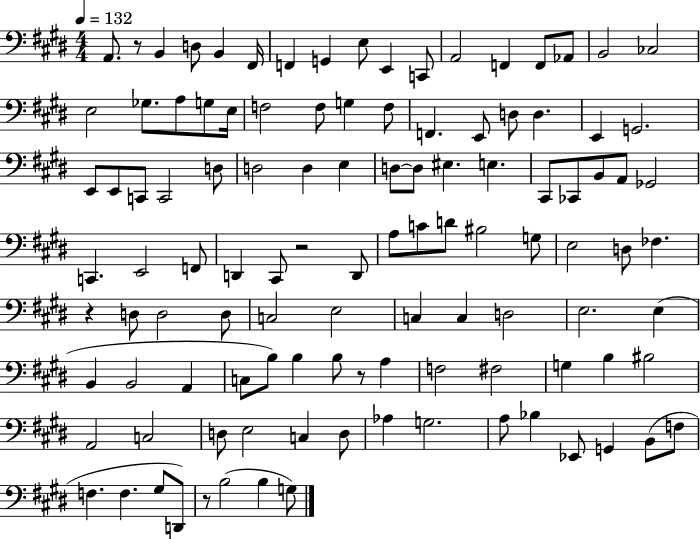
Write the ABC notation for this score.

X:1
T:
M:4/4
L:1/8
Q:1/4=132
K:E clef=bass
A,,3/2 z B,,2 =D, B,,2 F,,/2 | =F,,2 =G,,2 E, E,,2 =C,, | A,,4 =F,,2 =F,, _A,, | B,,4 _C,4 |
E,4 _G,3/2 A, =G, E,/2 | =F,4 =F, =G,2 =F, | =F,,3 E,, =D, =D,3 | E,,2 =G,,6 |
E,, E,, =C,, =C,,4 =D, | =D,4 =D,2 E,2 | =D,- =D, ^E,3 =E,3 | C,, _C,, B,, A,, _G,,4 |
=C,,3 E,,4 =F,, | =D,,2 C,, z4 =D,, | A, =C =D ^B,4 =G, | E,4 =D, _F,3 |
z2 =D, =D,4 =D, | =C,4 E,4 | =C,2 =C,2 =D,4 | E,6 (E,2 |
B,,2 B,,4 A,,2 | =C, B,) B,2 B, z A,2 | =F,4 ^F,4 | =G,2 B,2 ^B,4 |
A,,4 =C,4 | =D, E,4 =C,2 =D, | _A,2 =G,6 | A, _B,2 _E,, =G,,2 (=B,, =F, |
=F,3 =F,3 G, =D,,) | z (B,4 B,2 =G,) |]